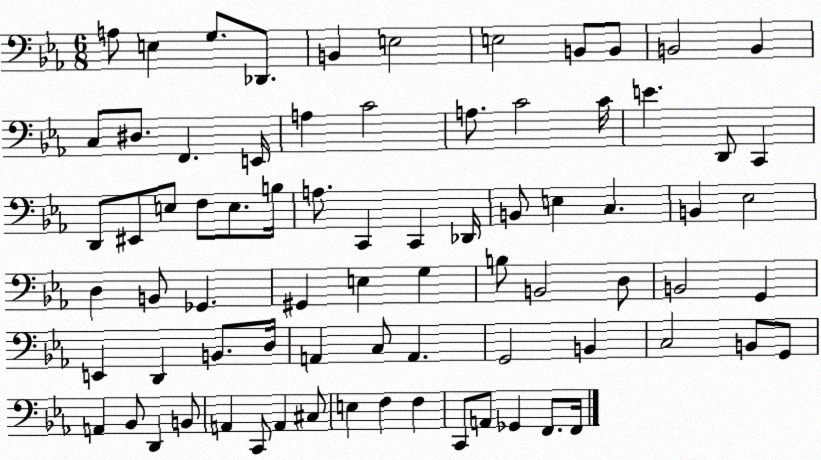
X:1
T:
M:6/8
L:1/8
K:Eb clef=bass
=A, =E,2 G,3/2 _D,,3/2 | =B,,2 =E,4 | =E,4 =B,, =B,, | =B,,4 =B,,2 |
C, ^D,3/2 F,,3 =E,,/2 | =A,2 C4 | =A,3/2 C4 C/2 | =E3 D,, C,,2 |
D,, ^E,, =E, F, =E,3/2 =B,/2 | =A,3/2 C,,2 C,,2 _D,,/2 | =B,, =E,2 C,3 | =B,,2 E,4 |
D,2 =B,, _G,,3 | ^G,,2 =E,2 =G,2 | =B, =B,,4 D, | =B,,4 G,,2 |
=E,,2 D,,2 =B,,3/2 D,/2 | =A,,2 C, =A,,3 | G,,4 =B,,2 | C,4 =B,, G,, |
=A,,2 B,, D,,2 =B,, | =A,,2 C,, =A,,2 ^C, | =E,2 F,2 F,2 | C,, =A,, _G,,2 F,,3/2 F,,/2 |]